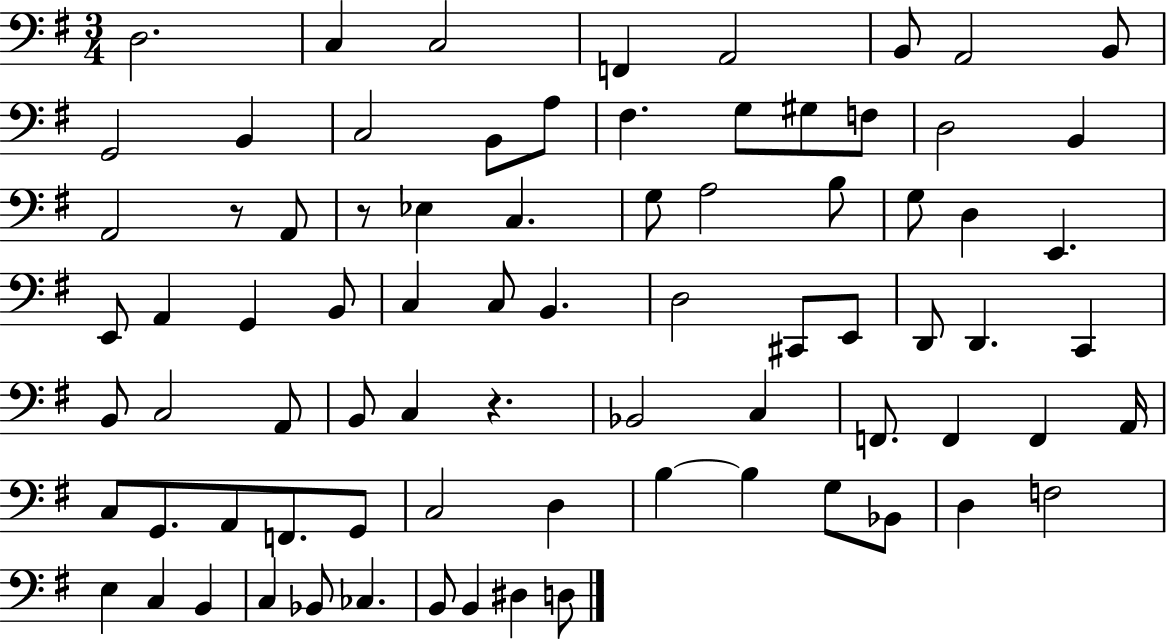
X:1
T:
M:3/4
L:1/8
K:G clef=bass
D,6 | C,2 C,4 | =F,,2 A,,4 | B,, A,,4 B,, |
G,,4 B,,2 | C,4 B,, A, | F,3 G, ^G, =F, | D,4 B,,2 |
A,,4 z A,, | z _E,2 C,3 | G, A,4 B, | G, D,2 E,,3 |
E,, A,,2 G,,2 B,, | C,2 C, B,,3 | D,4 ^C,, E,, | D,, D,,3 C,,2 |
B,, C,4 A,, | B,, C,2 z3 | _B,,4 C,2 | =F,,3/2 =F,,2 =F,,2 A,,/2 |
C, G,,3/2 A,, =F,,3/2 G,, | C,4 D,2 | B,2- B,2 G, _B,, | D,2 =F,4 |
E,2 C,2 B,,2 | C,2 _B,, _C,3 | B,, B,,2 ^D,2 =D, |]